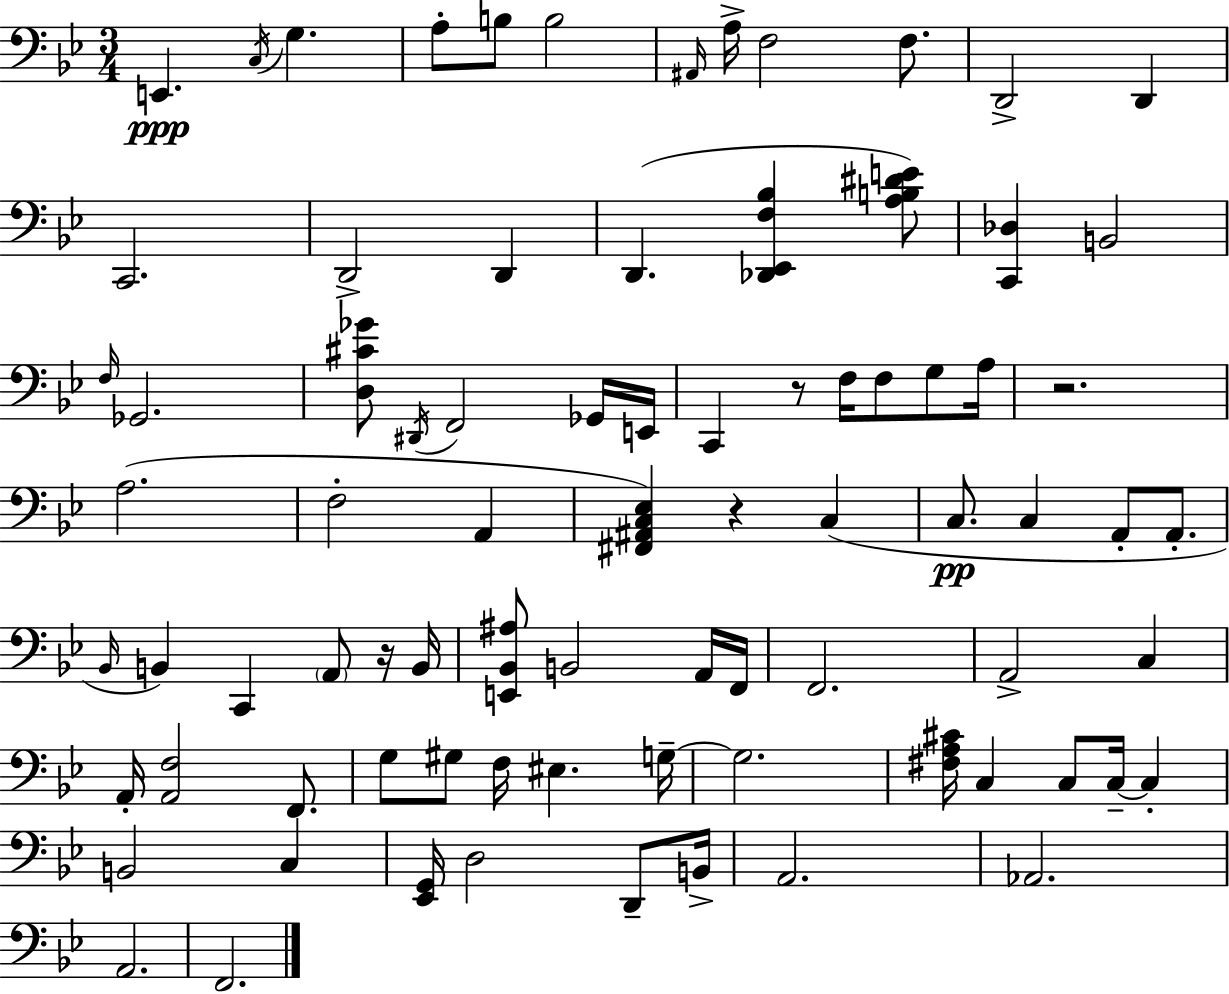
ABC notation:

X:1
T:
M:3/4
L:1/8
K:Gm clef=bass
!ppp!=E,,3 {/C,/2} G,3 | .A, =B, =B,4 | {^A,,/2} !accent!=A,/2 F,4 F,3/2 | !accent!D,,4 D,,2 |
C,,6 | !accent!D,,4 D,,2 | (D,,3 [_D,,E,,F,B,]2 [A,=B,^D=E]) | [C,,_D,]2 =B,,4 |
{F,/2} _G,,6 | [D,^C_G] {/^D,,/2} F,,4 _G,,/2 =E,,/2 | C,,2 z F,/2 F, G, A,/2 | z6 |
(A,6 | .F,4 A,,2 | [^F,,^A,,C,E,]2) z2 (C,2 | !pp!C,3/2 C,2 .A,, .A,,3/2 |
{B,,/2} =B,,2) C,,2 A,, z/2 =B,,/2 | [=E,,B,,^A,] =B,,4 =A,,/2 F,,/2 | F,,6 | !accent!A,,4 C,2 |
.A,,/2 [A,,F,]4 F,,3/2 | G, ^G, F,/2 ^E,3 !tenuto!=G,/2- | G,6 | [^F,A,^C]/2 =C,2 =C, !tenuto!=C,/2- .=C,2 |
=B,,4 C,2 | [E,,G,,]/2 D,4 !tenuto!D,, !accent!=B,,/2 | A,,6 | _A,,6 |
A,,6 | F,,6 |]